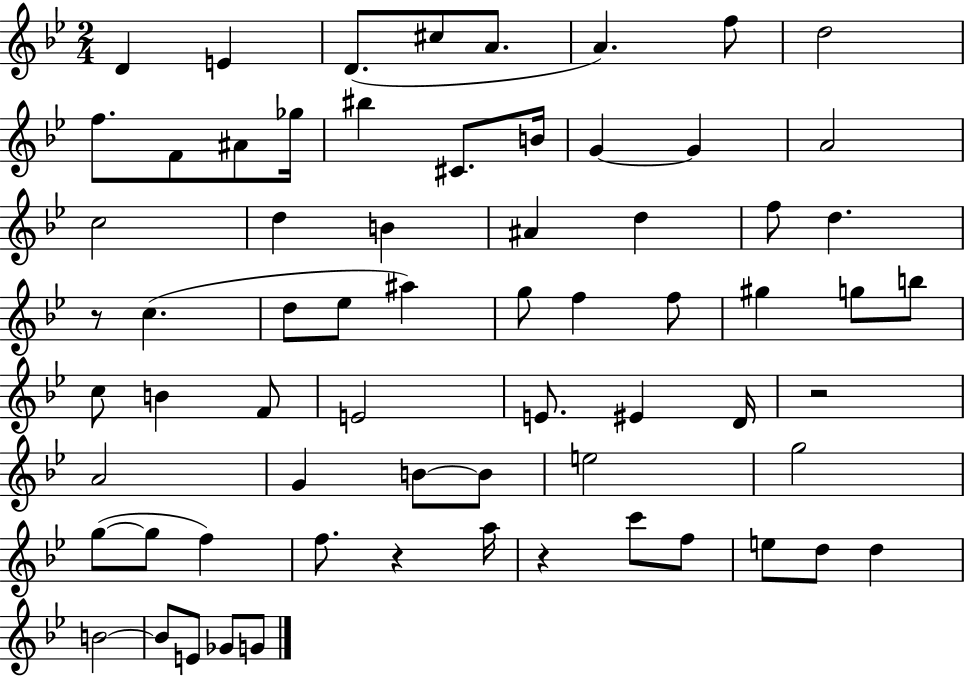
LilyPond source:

{
  \clef treble
  \numericTimeSignature
  \time 2/4
  \key bes \major
  d'4 e'4 | d'8.( cis''8 a'8. | a'4.) f''8 | d''2 | \break f''8. f'8 ais'8 ges''16 | bis''4 cis'8. b'16 | g'4~ g'4 | a'2 | \break c''2 | d''4 b'4 | ais'4 d''4 | f''8 d''4. | \break r8 c''4.( | d''8 ees''8 ais''4) | g''8 f''4 f''8 | gis''4 g''8 b''8 | \break c''8 b'4 f'8 | e'2 | e'8. eis'4 d'16 | r2 | \break a'2 | g'4 b'8~ b'8 | e''2 | g''2 | \break g''8~( g''8 f''4) | f''8. r4 a''16 | r4 c'''8 f''8 | e''8 d''8 d''4 | \break b'2~ | b'8 e'8 ges'8 g'8 | \bar "|."
}